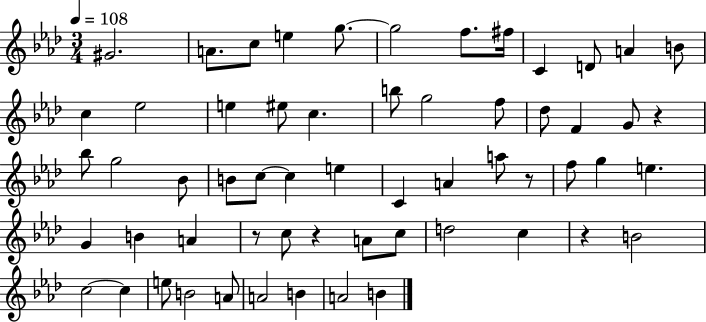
X:1
T:
M:3/4
L:1/8
Q:1/4=108
K:Ab
^G6 | =A3/2 c =e2 g3/2- | g4 f3/2 ^f/2 | C2 =D =A2 =B |
c2 e4 | =e2 ^e c3 | =b g4 f | d F2 G z2 |
b g4 B | =B c- c2 =e2 | C2 =A2 =a z | f g2 =e3 |
G2 =B2 =A2 | z c z2 =A c | =d4 c2 | z2 =B4 |
c4- c2 | =e =B4 =A | =A4 =B2 | =A4 =B2 |]